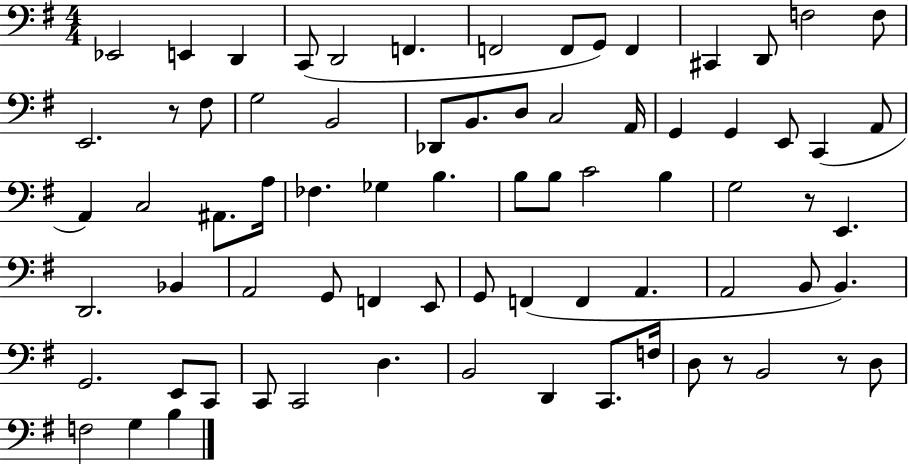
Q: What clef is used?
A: bass